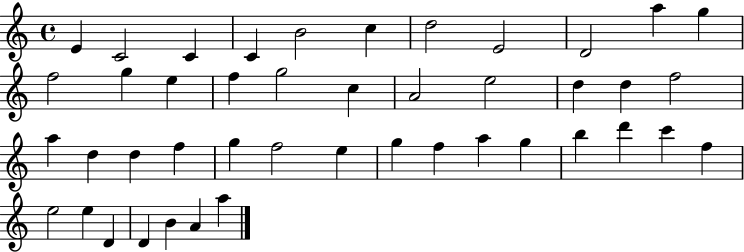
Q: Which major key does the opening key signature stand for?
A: C major